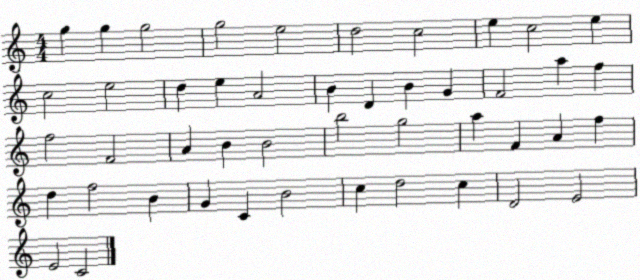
X:1
T:
M:4/4
L:1/8
K:C
g2 g2 g4 | g4 e4 | d4 c4 | e2 c4 e2 |
c4 e4 | d2 e2 A4 | B2 D2 B2 G2 | F4 a2 f2 |
f4 F4 | A2 B2 B4 | b4 g4 | a2 F2 A2 f2 |
d2 f4 B2 | G2 C2 B4 | c2 d4 c2 | D4 E4 |
E4 C4 |]